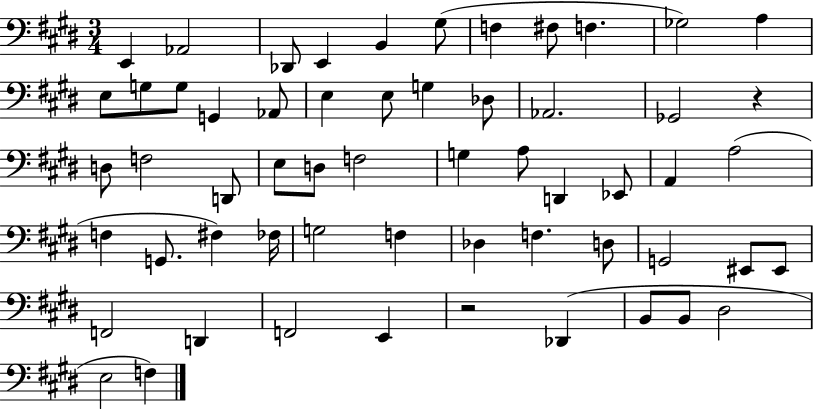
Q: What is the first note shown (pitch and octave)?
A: E2